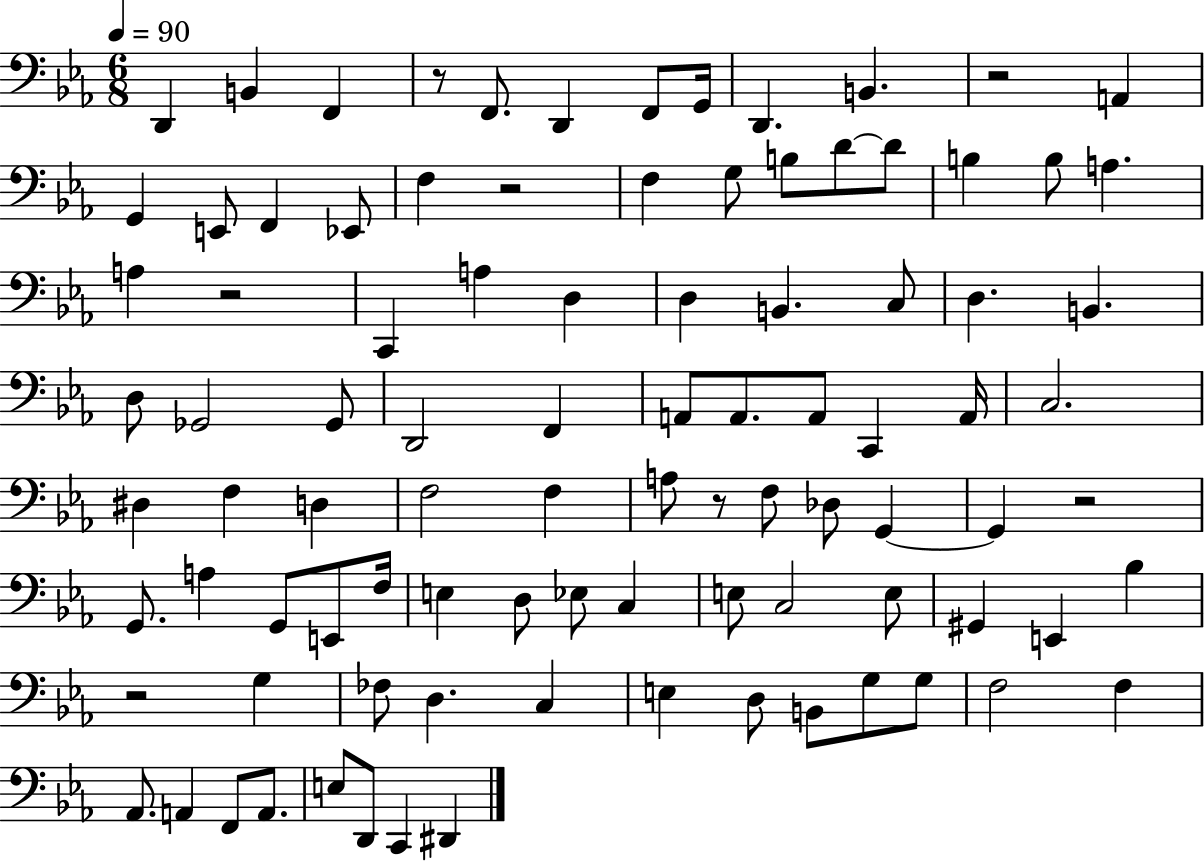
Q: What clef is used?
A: bass